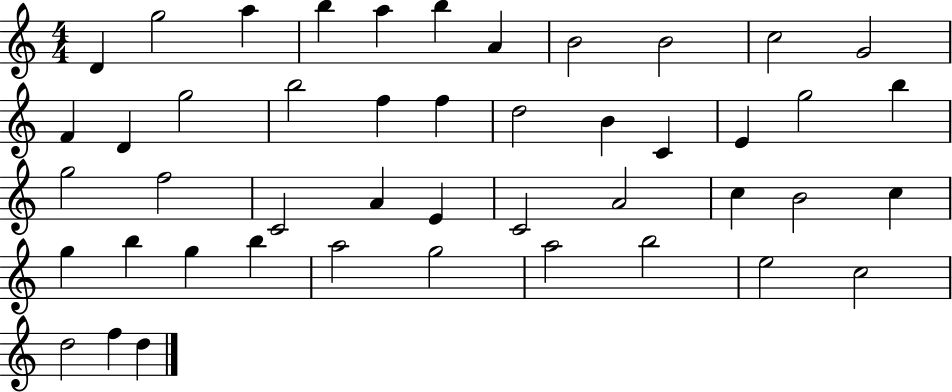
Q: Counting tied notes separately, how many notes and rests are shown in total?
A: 46